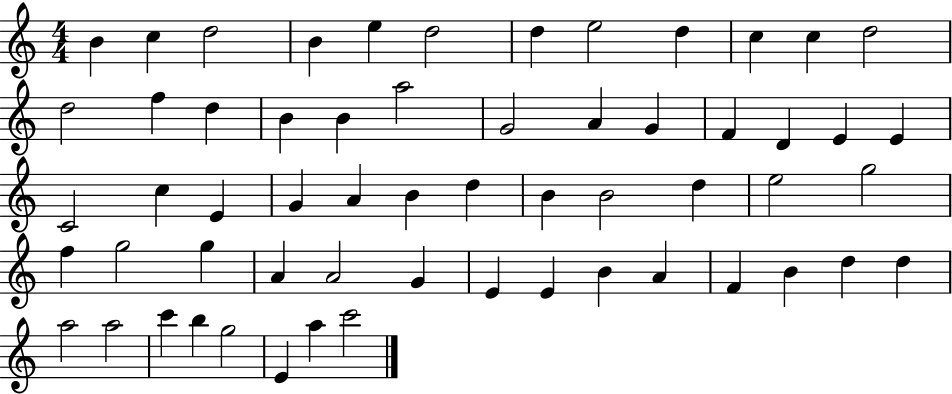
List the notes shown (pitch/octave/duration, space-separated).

B4/q C5/q D5/h B4/q E5/q D5/h D5/q E5/h D5/q C5/q C5/q D5/h D5/h F5/q D5/q B4/q B4/q A5/h G4/h A4/q G4/q F4/q D4/q E4/q E4/q C4/h C5/q E4/q G4/q A4/q B4/q D5/q B4/q B4/h D5/q E5/h G5/h F5/q G5/h G5/q A4/q A4/h G4/q E4/q E4/q B4/q A4/q F4/q B4/q D5/q D5/q A5/h A5/h C6/q B5/q G5/h E4/q A5/q C6/h